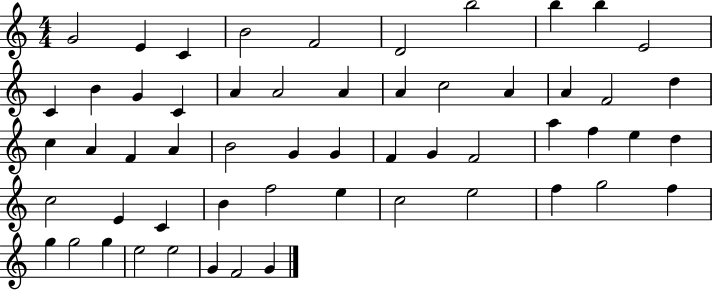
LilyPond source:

{
  \clef treble
  \numericTimeSignature
  \time 4/4
  \key c \major
  g'2 e'4 c'4 | b'2 f'2 | d'2 b''2 | b''4 b''4 e'2 | \break c'4 b'4 g'4 c'4 | a'4 a'2 a'4 | a'4 c''2 a'4 | a'4 f'2 d''4 | \break c''4 a'4 f'4 a'4 | b'2 g'4 g'4 | f'4 g'4 f'2 | a''4 f''4 e''4 d''4 | \break c''2 e'4 c'4 | b'4 f''2 e''4 | c''2 e''2 | f''4 g''2 f''4 | \break g''4 g''2 g''4 | e''2 e''2 | g'4 f'2 g'4 | \bar "|."
}